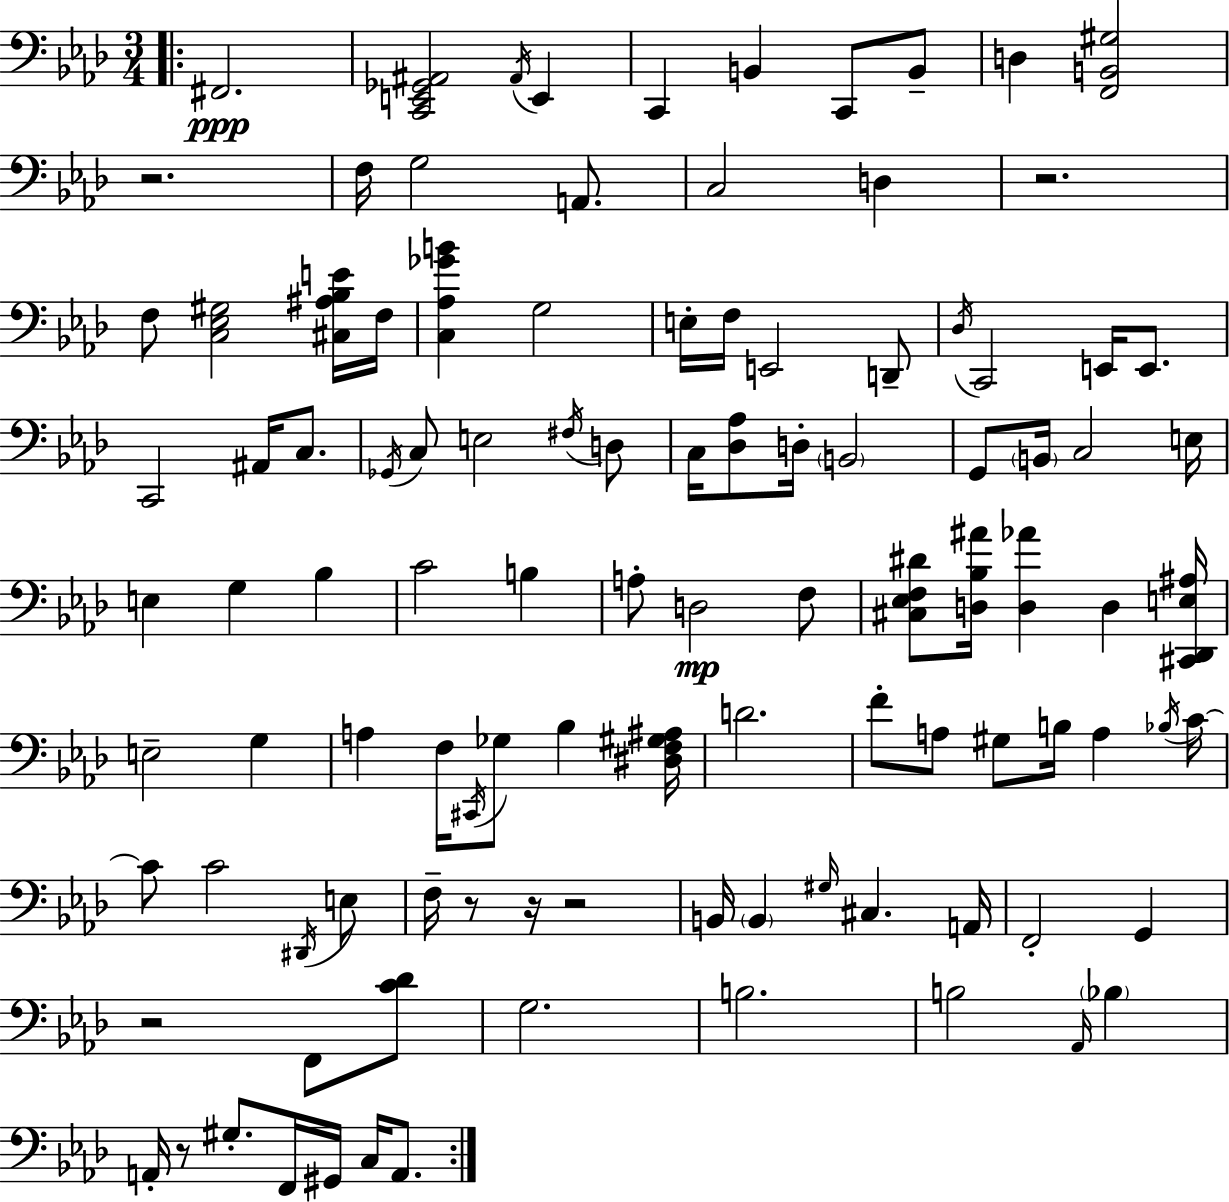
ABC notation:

X:1
T:
M:3/4
L:1/8
K:Fm clef=bass
|: !ppp!^F,,6 | [C,,=E,,_G,,^A,,]4 {/^A,,/2} =E,,2 | C,,2 =B,,2 C,, !tenuto!=B,, | =D,2 [F,,=B,,^G,]4 |
z6 | F,/2 G,4 =A,,3/2 | C,4 =D,2 | z6 |
F, [C,E,^G,]4 [^C,^A,B,=E]/2 F,/2 | [C,A,_G=B]2 =G,4 | .=E,/2 F,/2 =E,,4 !tenuto!=D,, | {/D,/2} C,,4 =E,,/2 =E,,3/2 |
C,,4 ^A,,/2 C,3/2 | {/_G,,/2} C, =E,4 {/^F,/2} =D, | C,/2 [D,A,] .=D,/2 =B,,4 | G,, =B,,/2 C,4 =E,/2 |
=E,2 G,2 B,2 | C4 =B,2 | .=A, !mp!=D,4 F, | [^C,E,F,^D] [=D,B,^A]/2 [=D,_A]2 =D,2 [^C,,_D,,=E,^A,]/2 |
!tenuto!=E,4 G,2 | =A,2 F,/2 {/^C,,/2} _G, B,2 [^D,F,^G,^A,]/2 | =D6 | .F =A, ^G, =B,/2 =A,2 {/_B,/2} C/2- |
C C4 {/^D,,/2} =E, | !tenuto!F,/2 z z/2 z4 | =B,,/2 =B,,2 {^G,/2} ^C,3 =A,,/2 | .F,,4 G,,2 |
z4 F,, [CD] | G,6 | =B,6 | =B,4 {A,,/2} _B,2 |
.=A,,/2 z .^G,3/2 F,,/2 ^G,,/2 C,/2 =A,,3/2 :|